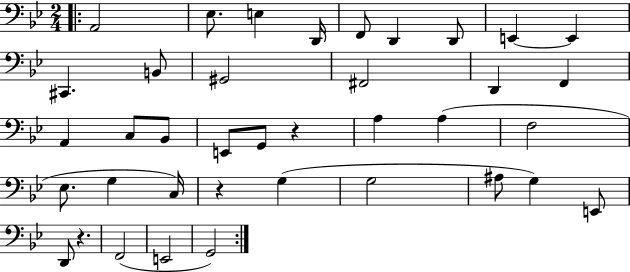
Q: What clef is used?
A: bass